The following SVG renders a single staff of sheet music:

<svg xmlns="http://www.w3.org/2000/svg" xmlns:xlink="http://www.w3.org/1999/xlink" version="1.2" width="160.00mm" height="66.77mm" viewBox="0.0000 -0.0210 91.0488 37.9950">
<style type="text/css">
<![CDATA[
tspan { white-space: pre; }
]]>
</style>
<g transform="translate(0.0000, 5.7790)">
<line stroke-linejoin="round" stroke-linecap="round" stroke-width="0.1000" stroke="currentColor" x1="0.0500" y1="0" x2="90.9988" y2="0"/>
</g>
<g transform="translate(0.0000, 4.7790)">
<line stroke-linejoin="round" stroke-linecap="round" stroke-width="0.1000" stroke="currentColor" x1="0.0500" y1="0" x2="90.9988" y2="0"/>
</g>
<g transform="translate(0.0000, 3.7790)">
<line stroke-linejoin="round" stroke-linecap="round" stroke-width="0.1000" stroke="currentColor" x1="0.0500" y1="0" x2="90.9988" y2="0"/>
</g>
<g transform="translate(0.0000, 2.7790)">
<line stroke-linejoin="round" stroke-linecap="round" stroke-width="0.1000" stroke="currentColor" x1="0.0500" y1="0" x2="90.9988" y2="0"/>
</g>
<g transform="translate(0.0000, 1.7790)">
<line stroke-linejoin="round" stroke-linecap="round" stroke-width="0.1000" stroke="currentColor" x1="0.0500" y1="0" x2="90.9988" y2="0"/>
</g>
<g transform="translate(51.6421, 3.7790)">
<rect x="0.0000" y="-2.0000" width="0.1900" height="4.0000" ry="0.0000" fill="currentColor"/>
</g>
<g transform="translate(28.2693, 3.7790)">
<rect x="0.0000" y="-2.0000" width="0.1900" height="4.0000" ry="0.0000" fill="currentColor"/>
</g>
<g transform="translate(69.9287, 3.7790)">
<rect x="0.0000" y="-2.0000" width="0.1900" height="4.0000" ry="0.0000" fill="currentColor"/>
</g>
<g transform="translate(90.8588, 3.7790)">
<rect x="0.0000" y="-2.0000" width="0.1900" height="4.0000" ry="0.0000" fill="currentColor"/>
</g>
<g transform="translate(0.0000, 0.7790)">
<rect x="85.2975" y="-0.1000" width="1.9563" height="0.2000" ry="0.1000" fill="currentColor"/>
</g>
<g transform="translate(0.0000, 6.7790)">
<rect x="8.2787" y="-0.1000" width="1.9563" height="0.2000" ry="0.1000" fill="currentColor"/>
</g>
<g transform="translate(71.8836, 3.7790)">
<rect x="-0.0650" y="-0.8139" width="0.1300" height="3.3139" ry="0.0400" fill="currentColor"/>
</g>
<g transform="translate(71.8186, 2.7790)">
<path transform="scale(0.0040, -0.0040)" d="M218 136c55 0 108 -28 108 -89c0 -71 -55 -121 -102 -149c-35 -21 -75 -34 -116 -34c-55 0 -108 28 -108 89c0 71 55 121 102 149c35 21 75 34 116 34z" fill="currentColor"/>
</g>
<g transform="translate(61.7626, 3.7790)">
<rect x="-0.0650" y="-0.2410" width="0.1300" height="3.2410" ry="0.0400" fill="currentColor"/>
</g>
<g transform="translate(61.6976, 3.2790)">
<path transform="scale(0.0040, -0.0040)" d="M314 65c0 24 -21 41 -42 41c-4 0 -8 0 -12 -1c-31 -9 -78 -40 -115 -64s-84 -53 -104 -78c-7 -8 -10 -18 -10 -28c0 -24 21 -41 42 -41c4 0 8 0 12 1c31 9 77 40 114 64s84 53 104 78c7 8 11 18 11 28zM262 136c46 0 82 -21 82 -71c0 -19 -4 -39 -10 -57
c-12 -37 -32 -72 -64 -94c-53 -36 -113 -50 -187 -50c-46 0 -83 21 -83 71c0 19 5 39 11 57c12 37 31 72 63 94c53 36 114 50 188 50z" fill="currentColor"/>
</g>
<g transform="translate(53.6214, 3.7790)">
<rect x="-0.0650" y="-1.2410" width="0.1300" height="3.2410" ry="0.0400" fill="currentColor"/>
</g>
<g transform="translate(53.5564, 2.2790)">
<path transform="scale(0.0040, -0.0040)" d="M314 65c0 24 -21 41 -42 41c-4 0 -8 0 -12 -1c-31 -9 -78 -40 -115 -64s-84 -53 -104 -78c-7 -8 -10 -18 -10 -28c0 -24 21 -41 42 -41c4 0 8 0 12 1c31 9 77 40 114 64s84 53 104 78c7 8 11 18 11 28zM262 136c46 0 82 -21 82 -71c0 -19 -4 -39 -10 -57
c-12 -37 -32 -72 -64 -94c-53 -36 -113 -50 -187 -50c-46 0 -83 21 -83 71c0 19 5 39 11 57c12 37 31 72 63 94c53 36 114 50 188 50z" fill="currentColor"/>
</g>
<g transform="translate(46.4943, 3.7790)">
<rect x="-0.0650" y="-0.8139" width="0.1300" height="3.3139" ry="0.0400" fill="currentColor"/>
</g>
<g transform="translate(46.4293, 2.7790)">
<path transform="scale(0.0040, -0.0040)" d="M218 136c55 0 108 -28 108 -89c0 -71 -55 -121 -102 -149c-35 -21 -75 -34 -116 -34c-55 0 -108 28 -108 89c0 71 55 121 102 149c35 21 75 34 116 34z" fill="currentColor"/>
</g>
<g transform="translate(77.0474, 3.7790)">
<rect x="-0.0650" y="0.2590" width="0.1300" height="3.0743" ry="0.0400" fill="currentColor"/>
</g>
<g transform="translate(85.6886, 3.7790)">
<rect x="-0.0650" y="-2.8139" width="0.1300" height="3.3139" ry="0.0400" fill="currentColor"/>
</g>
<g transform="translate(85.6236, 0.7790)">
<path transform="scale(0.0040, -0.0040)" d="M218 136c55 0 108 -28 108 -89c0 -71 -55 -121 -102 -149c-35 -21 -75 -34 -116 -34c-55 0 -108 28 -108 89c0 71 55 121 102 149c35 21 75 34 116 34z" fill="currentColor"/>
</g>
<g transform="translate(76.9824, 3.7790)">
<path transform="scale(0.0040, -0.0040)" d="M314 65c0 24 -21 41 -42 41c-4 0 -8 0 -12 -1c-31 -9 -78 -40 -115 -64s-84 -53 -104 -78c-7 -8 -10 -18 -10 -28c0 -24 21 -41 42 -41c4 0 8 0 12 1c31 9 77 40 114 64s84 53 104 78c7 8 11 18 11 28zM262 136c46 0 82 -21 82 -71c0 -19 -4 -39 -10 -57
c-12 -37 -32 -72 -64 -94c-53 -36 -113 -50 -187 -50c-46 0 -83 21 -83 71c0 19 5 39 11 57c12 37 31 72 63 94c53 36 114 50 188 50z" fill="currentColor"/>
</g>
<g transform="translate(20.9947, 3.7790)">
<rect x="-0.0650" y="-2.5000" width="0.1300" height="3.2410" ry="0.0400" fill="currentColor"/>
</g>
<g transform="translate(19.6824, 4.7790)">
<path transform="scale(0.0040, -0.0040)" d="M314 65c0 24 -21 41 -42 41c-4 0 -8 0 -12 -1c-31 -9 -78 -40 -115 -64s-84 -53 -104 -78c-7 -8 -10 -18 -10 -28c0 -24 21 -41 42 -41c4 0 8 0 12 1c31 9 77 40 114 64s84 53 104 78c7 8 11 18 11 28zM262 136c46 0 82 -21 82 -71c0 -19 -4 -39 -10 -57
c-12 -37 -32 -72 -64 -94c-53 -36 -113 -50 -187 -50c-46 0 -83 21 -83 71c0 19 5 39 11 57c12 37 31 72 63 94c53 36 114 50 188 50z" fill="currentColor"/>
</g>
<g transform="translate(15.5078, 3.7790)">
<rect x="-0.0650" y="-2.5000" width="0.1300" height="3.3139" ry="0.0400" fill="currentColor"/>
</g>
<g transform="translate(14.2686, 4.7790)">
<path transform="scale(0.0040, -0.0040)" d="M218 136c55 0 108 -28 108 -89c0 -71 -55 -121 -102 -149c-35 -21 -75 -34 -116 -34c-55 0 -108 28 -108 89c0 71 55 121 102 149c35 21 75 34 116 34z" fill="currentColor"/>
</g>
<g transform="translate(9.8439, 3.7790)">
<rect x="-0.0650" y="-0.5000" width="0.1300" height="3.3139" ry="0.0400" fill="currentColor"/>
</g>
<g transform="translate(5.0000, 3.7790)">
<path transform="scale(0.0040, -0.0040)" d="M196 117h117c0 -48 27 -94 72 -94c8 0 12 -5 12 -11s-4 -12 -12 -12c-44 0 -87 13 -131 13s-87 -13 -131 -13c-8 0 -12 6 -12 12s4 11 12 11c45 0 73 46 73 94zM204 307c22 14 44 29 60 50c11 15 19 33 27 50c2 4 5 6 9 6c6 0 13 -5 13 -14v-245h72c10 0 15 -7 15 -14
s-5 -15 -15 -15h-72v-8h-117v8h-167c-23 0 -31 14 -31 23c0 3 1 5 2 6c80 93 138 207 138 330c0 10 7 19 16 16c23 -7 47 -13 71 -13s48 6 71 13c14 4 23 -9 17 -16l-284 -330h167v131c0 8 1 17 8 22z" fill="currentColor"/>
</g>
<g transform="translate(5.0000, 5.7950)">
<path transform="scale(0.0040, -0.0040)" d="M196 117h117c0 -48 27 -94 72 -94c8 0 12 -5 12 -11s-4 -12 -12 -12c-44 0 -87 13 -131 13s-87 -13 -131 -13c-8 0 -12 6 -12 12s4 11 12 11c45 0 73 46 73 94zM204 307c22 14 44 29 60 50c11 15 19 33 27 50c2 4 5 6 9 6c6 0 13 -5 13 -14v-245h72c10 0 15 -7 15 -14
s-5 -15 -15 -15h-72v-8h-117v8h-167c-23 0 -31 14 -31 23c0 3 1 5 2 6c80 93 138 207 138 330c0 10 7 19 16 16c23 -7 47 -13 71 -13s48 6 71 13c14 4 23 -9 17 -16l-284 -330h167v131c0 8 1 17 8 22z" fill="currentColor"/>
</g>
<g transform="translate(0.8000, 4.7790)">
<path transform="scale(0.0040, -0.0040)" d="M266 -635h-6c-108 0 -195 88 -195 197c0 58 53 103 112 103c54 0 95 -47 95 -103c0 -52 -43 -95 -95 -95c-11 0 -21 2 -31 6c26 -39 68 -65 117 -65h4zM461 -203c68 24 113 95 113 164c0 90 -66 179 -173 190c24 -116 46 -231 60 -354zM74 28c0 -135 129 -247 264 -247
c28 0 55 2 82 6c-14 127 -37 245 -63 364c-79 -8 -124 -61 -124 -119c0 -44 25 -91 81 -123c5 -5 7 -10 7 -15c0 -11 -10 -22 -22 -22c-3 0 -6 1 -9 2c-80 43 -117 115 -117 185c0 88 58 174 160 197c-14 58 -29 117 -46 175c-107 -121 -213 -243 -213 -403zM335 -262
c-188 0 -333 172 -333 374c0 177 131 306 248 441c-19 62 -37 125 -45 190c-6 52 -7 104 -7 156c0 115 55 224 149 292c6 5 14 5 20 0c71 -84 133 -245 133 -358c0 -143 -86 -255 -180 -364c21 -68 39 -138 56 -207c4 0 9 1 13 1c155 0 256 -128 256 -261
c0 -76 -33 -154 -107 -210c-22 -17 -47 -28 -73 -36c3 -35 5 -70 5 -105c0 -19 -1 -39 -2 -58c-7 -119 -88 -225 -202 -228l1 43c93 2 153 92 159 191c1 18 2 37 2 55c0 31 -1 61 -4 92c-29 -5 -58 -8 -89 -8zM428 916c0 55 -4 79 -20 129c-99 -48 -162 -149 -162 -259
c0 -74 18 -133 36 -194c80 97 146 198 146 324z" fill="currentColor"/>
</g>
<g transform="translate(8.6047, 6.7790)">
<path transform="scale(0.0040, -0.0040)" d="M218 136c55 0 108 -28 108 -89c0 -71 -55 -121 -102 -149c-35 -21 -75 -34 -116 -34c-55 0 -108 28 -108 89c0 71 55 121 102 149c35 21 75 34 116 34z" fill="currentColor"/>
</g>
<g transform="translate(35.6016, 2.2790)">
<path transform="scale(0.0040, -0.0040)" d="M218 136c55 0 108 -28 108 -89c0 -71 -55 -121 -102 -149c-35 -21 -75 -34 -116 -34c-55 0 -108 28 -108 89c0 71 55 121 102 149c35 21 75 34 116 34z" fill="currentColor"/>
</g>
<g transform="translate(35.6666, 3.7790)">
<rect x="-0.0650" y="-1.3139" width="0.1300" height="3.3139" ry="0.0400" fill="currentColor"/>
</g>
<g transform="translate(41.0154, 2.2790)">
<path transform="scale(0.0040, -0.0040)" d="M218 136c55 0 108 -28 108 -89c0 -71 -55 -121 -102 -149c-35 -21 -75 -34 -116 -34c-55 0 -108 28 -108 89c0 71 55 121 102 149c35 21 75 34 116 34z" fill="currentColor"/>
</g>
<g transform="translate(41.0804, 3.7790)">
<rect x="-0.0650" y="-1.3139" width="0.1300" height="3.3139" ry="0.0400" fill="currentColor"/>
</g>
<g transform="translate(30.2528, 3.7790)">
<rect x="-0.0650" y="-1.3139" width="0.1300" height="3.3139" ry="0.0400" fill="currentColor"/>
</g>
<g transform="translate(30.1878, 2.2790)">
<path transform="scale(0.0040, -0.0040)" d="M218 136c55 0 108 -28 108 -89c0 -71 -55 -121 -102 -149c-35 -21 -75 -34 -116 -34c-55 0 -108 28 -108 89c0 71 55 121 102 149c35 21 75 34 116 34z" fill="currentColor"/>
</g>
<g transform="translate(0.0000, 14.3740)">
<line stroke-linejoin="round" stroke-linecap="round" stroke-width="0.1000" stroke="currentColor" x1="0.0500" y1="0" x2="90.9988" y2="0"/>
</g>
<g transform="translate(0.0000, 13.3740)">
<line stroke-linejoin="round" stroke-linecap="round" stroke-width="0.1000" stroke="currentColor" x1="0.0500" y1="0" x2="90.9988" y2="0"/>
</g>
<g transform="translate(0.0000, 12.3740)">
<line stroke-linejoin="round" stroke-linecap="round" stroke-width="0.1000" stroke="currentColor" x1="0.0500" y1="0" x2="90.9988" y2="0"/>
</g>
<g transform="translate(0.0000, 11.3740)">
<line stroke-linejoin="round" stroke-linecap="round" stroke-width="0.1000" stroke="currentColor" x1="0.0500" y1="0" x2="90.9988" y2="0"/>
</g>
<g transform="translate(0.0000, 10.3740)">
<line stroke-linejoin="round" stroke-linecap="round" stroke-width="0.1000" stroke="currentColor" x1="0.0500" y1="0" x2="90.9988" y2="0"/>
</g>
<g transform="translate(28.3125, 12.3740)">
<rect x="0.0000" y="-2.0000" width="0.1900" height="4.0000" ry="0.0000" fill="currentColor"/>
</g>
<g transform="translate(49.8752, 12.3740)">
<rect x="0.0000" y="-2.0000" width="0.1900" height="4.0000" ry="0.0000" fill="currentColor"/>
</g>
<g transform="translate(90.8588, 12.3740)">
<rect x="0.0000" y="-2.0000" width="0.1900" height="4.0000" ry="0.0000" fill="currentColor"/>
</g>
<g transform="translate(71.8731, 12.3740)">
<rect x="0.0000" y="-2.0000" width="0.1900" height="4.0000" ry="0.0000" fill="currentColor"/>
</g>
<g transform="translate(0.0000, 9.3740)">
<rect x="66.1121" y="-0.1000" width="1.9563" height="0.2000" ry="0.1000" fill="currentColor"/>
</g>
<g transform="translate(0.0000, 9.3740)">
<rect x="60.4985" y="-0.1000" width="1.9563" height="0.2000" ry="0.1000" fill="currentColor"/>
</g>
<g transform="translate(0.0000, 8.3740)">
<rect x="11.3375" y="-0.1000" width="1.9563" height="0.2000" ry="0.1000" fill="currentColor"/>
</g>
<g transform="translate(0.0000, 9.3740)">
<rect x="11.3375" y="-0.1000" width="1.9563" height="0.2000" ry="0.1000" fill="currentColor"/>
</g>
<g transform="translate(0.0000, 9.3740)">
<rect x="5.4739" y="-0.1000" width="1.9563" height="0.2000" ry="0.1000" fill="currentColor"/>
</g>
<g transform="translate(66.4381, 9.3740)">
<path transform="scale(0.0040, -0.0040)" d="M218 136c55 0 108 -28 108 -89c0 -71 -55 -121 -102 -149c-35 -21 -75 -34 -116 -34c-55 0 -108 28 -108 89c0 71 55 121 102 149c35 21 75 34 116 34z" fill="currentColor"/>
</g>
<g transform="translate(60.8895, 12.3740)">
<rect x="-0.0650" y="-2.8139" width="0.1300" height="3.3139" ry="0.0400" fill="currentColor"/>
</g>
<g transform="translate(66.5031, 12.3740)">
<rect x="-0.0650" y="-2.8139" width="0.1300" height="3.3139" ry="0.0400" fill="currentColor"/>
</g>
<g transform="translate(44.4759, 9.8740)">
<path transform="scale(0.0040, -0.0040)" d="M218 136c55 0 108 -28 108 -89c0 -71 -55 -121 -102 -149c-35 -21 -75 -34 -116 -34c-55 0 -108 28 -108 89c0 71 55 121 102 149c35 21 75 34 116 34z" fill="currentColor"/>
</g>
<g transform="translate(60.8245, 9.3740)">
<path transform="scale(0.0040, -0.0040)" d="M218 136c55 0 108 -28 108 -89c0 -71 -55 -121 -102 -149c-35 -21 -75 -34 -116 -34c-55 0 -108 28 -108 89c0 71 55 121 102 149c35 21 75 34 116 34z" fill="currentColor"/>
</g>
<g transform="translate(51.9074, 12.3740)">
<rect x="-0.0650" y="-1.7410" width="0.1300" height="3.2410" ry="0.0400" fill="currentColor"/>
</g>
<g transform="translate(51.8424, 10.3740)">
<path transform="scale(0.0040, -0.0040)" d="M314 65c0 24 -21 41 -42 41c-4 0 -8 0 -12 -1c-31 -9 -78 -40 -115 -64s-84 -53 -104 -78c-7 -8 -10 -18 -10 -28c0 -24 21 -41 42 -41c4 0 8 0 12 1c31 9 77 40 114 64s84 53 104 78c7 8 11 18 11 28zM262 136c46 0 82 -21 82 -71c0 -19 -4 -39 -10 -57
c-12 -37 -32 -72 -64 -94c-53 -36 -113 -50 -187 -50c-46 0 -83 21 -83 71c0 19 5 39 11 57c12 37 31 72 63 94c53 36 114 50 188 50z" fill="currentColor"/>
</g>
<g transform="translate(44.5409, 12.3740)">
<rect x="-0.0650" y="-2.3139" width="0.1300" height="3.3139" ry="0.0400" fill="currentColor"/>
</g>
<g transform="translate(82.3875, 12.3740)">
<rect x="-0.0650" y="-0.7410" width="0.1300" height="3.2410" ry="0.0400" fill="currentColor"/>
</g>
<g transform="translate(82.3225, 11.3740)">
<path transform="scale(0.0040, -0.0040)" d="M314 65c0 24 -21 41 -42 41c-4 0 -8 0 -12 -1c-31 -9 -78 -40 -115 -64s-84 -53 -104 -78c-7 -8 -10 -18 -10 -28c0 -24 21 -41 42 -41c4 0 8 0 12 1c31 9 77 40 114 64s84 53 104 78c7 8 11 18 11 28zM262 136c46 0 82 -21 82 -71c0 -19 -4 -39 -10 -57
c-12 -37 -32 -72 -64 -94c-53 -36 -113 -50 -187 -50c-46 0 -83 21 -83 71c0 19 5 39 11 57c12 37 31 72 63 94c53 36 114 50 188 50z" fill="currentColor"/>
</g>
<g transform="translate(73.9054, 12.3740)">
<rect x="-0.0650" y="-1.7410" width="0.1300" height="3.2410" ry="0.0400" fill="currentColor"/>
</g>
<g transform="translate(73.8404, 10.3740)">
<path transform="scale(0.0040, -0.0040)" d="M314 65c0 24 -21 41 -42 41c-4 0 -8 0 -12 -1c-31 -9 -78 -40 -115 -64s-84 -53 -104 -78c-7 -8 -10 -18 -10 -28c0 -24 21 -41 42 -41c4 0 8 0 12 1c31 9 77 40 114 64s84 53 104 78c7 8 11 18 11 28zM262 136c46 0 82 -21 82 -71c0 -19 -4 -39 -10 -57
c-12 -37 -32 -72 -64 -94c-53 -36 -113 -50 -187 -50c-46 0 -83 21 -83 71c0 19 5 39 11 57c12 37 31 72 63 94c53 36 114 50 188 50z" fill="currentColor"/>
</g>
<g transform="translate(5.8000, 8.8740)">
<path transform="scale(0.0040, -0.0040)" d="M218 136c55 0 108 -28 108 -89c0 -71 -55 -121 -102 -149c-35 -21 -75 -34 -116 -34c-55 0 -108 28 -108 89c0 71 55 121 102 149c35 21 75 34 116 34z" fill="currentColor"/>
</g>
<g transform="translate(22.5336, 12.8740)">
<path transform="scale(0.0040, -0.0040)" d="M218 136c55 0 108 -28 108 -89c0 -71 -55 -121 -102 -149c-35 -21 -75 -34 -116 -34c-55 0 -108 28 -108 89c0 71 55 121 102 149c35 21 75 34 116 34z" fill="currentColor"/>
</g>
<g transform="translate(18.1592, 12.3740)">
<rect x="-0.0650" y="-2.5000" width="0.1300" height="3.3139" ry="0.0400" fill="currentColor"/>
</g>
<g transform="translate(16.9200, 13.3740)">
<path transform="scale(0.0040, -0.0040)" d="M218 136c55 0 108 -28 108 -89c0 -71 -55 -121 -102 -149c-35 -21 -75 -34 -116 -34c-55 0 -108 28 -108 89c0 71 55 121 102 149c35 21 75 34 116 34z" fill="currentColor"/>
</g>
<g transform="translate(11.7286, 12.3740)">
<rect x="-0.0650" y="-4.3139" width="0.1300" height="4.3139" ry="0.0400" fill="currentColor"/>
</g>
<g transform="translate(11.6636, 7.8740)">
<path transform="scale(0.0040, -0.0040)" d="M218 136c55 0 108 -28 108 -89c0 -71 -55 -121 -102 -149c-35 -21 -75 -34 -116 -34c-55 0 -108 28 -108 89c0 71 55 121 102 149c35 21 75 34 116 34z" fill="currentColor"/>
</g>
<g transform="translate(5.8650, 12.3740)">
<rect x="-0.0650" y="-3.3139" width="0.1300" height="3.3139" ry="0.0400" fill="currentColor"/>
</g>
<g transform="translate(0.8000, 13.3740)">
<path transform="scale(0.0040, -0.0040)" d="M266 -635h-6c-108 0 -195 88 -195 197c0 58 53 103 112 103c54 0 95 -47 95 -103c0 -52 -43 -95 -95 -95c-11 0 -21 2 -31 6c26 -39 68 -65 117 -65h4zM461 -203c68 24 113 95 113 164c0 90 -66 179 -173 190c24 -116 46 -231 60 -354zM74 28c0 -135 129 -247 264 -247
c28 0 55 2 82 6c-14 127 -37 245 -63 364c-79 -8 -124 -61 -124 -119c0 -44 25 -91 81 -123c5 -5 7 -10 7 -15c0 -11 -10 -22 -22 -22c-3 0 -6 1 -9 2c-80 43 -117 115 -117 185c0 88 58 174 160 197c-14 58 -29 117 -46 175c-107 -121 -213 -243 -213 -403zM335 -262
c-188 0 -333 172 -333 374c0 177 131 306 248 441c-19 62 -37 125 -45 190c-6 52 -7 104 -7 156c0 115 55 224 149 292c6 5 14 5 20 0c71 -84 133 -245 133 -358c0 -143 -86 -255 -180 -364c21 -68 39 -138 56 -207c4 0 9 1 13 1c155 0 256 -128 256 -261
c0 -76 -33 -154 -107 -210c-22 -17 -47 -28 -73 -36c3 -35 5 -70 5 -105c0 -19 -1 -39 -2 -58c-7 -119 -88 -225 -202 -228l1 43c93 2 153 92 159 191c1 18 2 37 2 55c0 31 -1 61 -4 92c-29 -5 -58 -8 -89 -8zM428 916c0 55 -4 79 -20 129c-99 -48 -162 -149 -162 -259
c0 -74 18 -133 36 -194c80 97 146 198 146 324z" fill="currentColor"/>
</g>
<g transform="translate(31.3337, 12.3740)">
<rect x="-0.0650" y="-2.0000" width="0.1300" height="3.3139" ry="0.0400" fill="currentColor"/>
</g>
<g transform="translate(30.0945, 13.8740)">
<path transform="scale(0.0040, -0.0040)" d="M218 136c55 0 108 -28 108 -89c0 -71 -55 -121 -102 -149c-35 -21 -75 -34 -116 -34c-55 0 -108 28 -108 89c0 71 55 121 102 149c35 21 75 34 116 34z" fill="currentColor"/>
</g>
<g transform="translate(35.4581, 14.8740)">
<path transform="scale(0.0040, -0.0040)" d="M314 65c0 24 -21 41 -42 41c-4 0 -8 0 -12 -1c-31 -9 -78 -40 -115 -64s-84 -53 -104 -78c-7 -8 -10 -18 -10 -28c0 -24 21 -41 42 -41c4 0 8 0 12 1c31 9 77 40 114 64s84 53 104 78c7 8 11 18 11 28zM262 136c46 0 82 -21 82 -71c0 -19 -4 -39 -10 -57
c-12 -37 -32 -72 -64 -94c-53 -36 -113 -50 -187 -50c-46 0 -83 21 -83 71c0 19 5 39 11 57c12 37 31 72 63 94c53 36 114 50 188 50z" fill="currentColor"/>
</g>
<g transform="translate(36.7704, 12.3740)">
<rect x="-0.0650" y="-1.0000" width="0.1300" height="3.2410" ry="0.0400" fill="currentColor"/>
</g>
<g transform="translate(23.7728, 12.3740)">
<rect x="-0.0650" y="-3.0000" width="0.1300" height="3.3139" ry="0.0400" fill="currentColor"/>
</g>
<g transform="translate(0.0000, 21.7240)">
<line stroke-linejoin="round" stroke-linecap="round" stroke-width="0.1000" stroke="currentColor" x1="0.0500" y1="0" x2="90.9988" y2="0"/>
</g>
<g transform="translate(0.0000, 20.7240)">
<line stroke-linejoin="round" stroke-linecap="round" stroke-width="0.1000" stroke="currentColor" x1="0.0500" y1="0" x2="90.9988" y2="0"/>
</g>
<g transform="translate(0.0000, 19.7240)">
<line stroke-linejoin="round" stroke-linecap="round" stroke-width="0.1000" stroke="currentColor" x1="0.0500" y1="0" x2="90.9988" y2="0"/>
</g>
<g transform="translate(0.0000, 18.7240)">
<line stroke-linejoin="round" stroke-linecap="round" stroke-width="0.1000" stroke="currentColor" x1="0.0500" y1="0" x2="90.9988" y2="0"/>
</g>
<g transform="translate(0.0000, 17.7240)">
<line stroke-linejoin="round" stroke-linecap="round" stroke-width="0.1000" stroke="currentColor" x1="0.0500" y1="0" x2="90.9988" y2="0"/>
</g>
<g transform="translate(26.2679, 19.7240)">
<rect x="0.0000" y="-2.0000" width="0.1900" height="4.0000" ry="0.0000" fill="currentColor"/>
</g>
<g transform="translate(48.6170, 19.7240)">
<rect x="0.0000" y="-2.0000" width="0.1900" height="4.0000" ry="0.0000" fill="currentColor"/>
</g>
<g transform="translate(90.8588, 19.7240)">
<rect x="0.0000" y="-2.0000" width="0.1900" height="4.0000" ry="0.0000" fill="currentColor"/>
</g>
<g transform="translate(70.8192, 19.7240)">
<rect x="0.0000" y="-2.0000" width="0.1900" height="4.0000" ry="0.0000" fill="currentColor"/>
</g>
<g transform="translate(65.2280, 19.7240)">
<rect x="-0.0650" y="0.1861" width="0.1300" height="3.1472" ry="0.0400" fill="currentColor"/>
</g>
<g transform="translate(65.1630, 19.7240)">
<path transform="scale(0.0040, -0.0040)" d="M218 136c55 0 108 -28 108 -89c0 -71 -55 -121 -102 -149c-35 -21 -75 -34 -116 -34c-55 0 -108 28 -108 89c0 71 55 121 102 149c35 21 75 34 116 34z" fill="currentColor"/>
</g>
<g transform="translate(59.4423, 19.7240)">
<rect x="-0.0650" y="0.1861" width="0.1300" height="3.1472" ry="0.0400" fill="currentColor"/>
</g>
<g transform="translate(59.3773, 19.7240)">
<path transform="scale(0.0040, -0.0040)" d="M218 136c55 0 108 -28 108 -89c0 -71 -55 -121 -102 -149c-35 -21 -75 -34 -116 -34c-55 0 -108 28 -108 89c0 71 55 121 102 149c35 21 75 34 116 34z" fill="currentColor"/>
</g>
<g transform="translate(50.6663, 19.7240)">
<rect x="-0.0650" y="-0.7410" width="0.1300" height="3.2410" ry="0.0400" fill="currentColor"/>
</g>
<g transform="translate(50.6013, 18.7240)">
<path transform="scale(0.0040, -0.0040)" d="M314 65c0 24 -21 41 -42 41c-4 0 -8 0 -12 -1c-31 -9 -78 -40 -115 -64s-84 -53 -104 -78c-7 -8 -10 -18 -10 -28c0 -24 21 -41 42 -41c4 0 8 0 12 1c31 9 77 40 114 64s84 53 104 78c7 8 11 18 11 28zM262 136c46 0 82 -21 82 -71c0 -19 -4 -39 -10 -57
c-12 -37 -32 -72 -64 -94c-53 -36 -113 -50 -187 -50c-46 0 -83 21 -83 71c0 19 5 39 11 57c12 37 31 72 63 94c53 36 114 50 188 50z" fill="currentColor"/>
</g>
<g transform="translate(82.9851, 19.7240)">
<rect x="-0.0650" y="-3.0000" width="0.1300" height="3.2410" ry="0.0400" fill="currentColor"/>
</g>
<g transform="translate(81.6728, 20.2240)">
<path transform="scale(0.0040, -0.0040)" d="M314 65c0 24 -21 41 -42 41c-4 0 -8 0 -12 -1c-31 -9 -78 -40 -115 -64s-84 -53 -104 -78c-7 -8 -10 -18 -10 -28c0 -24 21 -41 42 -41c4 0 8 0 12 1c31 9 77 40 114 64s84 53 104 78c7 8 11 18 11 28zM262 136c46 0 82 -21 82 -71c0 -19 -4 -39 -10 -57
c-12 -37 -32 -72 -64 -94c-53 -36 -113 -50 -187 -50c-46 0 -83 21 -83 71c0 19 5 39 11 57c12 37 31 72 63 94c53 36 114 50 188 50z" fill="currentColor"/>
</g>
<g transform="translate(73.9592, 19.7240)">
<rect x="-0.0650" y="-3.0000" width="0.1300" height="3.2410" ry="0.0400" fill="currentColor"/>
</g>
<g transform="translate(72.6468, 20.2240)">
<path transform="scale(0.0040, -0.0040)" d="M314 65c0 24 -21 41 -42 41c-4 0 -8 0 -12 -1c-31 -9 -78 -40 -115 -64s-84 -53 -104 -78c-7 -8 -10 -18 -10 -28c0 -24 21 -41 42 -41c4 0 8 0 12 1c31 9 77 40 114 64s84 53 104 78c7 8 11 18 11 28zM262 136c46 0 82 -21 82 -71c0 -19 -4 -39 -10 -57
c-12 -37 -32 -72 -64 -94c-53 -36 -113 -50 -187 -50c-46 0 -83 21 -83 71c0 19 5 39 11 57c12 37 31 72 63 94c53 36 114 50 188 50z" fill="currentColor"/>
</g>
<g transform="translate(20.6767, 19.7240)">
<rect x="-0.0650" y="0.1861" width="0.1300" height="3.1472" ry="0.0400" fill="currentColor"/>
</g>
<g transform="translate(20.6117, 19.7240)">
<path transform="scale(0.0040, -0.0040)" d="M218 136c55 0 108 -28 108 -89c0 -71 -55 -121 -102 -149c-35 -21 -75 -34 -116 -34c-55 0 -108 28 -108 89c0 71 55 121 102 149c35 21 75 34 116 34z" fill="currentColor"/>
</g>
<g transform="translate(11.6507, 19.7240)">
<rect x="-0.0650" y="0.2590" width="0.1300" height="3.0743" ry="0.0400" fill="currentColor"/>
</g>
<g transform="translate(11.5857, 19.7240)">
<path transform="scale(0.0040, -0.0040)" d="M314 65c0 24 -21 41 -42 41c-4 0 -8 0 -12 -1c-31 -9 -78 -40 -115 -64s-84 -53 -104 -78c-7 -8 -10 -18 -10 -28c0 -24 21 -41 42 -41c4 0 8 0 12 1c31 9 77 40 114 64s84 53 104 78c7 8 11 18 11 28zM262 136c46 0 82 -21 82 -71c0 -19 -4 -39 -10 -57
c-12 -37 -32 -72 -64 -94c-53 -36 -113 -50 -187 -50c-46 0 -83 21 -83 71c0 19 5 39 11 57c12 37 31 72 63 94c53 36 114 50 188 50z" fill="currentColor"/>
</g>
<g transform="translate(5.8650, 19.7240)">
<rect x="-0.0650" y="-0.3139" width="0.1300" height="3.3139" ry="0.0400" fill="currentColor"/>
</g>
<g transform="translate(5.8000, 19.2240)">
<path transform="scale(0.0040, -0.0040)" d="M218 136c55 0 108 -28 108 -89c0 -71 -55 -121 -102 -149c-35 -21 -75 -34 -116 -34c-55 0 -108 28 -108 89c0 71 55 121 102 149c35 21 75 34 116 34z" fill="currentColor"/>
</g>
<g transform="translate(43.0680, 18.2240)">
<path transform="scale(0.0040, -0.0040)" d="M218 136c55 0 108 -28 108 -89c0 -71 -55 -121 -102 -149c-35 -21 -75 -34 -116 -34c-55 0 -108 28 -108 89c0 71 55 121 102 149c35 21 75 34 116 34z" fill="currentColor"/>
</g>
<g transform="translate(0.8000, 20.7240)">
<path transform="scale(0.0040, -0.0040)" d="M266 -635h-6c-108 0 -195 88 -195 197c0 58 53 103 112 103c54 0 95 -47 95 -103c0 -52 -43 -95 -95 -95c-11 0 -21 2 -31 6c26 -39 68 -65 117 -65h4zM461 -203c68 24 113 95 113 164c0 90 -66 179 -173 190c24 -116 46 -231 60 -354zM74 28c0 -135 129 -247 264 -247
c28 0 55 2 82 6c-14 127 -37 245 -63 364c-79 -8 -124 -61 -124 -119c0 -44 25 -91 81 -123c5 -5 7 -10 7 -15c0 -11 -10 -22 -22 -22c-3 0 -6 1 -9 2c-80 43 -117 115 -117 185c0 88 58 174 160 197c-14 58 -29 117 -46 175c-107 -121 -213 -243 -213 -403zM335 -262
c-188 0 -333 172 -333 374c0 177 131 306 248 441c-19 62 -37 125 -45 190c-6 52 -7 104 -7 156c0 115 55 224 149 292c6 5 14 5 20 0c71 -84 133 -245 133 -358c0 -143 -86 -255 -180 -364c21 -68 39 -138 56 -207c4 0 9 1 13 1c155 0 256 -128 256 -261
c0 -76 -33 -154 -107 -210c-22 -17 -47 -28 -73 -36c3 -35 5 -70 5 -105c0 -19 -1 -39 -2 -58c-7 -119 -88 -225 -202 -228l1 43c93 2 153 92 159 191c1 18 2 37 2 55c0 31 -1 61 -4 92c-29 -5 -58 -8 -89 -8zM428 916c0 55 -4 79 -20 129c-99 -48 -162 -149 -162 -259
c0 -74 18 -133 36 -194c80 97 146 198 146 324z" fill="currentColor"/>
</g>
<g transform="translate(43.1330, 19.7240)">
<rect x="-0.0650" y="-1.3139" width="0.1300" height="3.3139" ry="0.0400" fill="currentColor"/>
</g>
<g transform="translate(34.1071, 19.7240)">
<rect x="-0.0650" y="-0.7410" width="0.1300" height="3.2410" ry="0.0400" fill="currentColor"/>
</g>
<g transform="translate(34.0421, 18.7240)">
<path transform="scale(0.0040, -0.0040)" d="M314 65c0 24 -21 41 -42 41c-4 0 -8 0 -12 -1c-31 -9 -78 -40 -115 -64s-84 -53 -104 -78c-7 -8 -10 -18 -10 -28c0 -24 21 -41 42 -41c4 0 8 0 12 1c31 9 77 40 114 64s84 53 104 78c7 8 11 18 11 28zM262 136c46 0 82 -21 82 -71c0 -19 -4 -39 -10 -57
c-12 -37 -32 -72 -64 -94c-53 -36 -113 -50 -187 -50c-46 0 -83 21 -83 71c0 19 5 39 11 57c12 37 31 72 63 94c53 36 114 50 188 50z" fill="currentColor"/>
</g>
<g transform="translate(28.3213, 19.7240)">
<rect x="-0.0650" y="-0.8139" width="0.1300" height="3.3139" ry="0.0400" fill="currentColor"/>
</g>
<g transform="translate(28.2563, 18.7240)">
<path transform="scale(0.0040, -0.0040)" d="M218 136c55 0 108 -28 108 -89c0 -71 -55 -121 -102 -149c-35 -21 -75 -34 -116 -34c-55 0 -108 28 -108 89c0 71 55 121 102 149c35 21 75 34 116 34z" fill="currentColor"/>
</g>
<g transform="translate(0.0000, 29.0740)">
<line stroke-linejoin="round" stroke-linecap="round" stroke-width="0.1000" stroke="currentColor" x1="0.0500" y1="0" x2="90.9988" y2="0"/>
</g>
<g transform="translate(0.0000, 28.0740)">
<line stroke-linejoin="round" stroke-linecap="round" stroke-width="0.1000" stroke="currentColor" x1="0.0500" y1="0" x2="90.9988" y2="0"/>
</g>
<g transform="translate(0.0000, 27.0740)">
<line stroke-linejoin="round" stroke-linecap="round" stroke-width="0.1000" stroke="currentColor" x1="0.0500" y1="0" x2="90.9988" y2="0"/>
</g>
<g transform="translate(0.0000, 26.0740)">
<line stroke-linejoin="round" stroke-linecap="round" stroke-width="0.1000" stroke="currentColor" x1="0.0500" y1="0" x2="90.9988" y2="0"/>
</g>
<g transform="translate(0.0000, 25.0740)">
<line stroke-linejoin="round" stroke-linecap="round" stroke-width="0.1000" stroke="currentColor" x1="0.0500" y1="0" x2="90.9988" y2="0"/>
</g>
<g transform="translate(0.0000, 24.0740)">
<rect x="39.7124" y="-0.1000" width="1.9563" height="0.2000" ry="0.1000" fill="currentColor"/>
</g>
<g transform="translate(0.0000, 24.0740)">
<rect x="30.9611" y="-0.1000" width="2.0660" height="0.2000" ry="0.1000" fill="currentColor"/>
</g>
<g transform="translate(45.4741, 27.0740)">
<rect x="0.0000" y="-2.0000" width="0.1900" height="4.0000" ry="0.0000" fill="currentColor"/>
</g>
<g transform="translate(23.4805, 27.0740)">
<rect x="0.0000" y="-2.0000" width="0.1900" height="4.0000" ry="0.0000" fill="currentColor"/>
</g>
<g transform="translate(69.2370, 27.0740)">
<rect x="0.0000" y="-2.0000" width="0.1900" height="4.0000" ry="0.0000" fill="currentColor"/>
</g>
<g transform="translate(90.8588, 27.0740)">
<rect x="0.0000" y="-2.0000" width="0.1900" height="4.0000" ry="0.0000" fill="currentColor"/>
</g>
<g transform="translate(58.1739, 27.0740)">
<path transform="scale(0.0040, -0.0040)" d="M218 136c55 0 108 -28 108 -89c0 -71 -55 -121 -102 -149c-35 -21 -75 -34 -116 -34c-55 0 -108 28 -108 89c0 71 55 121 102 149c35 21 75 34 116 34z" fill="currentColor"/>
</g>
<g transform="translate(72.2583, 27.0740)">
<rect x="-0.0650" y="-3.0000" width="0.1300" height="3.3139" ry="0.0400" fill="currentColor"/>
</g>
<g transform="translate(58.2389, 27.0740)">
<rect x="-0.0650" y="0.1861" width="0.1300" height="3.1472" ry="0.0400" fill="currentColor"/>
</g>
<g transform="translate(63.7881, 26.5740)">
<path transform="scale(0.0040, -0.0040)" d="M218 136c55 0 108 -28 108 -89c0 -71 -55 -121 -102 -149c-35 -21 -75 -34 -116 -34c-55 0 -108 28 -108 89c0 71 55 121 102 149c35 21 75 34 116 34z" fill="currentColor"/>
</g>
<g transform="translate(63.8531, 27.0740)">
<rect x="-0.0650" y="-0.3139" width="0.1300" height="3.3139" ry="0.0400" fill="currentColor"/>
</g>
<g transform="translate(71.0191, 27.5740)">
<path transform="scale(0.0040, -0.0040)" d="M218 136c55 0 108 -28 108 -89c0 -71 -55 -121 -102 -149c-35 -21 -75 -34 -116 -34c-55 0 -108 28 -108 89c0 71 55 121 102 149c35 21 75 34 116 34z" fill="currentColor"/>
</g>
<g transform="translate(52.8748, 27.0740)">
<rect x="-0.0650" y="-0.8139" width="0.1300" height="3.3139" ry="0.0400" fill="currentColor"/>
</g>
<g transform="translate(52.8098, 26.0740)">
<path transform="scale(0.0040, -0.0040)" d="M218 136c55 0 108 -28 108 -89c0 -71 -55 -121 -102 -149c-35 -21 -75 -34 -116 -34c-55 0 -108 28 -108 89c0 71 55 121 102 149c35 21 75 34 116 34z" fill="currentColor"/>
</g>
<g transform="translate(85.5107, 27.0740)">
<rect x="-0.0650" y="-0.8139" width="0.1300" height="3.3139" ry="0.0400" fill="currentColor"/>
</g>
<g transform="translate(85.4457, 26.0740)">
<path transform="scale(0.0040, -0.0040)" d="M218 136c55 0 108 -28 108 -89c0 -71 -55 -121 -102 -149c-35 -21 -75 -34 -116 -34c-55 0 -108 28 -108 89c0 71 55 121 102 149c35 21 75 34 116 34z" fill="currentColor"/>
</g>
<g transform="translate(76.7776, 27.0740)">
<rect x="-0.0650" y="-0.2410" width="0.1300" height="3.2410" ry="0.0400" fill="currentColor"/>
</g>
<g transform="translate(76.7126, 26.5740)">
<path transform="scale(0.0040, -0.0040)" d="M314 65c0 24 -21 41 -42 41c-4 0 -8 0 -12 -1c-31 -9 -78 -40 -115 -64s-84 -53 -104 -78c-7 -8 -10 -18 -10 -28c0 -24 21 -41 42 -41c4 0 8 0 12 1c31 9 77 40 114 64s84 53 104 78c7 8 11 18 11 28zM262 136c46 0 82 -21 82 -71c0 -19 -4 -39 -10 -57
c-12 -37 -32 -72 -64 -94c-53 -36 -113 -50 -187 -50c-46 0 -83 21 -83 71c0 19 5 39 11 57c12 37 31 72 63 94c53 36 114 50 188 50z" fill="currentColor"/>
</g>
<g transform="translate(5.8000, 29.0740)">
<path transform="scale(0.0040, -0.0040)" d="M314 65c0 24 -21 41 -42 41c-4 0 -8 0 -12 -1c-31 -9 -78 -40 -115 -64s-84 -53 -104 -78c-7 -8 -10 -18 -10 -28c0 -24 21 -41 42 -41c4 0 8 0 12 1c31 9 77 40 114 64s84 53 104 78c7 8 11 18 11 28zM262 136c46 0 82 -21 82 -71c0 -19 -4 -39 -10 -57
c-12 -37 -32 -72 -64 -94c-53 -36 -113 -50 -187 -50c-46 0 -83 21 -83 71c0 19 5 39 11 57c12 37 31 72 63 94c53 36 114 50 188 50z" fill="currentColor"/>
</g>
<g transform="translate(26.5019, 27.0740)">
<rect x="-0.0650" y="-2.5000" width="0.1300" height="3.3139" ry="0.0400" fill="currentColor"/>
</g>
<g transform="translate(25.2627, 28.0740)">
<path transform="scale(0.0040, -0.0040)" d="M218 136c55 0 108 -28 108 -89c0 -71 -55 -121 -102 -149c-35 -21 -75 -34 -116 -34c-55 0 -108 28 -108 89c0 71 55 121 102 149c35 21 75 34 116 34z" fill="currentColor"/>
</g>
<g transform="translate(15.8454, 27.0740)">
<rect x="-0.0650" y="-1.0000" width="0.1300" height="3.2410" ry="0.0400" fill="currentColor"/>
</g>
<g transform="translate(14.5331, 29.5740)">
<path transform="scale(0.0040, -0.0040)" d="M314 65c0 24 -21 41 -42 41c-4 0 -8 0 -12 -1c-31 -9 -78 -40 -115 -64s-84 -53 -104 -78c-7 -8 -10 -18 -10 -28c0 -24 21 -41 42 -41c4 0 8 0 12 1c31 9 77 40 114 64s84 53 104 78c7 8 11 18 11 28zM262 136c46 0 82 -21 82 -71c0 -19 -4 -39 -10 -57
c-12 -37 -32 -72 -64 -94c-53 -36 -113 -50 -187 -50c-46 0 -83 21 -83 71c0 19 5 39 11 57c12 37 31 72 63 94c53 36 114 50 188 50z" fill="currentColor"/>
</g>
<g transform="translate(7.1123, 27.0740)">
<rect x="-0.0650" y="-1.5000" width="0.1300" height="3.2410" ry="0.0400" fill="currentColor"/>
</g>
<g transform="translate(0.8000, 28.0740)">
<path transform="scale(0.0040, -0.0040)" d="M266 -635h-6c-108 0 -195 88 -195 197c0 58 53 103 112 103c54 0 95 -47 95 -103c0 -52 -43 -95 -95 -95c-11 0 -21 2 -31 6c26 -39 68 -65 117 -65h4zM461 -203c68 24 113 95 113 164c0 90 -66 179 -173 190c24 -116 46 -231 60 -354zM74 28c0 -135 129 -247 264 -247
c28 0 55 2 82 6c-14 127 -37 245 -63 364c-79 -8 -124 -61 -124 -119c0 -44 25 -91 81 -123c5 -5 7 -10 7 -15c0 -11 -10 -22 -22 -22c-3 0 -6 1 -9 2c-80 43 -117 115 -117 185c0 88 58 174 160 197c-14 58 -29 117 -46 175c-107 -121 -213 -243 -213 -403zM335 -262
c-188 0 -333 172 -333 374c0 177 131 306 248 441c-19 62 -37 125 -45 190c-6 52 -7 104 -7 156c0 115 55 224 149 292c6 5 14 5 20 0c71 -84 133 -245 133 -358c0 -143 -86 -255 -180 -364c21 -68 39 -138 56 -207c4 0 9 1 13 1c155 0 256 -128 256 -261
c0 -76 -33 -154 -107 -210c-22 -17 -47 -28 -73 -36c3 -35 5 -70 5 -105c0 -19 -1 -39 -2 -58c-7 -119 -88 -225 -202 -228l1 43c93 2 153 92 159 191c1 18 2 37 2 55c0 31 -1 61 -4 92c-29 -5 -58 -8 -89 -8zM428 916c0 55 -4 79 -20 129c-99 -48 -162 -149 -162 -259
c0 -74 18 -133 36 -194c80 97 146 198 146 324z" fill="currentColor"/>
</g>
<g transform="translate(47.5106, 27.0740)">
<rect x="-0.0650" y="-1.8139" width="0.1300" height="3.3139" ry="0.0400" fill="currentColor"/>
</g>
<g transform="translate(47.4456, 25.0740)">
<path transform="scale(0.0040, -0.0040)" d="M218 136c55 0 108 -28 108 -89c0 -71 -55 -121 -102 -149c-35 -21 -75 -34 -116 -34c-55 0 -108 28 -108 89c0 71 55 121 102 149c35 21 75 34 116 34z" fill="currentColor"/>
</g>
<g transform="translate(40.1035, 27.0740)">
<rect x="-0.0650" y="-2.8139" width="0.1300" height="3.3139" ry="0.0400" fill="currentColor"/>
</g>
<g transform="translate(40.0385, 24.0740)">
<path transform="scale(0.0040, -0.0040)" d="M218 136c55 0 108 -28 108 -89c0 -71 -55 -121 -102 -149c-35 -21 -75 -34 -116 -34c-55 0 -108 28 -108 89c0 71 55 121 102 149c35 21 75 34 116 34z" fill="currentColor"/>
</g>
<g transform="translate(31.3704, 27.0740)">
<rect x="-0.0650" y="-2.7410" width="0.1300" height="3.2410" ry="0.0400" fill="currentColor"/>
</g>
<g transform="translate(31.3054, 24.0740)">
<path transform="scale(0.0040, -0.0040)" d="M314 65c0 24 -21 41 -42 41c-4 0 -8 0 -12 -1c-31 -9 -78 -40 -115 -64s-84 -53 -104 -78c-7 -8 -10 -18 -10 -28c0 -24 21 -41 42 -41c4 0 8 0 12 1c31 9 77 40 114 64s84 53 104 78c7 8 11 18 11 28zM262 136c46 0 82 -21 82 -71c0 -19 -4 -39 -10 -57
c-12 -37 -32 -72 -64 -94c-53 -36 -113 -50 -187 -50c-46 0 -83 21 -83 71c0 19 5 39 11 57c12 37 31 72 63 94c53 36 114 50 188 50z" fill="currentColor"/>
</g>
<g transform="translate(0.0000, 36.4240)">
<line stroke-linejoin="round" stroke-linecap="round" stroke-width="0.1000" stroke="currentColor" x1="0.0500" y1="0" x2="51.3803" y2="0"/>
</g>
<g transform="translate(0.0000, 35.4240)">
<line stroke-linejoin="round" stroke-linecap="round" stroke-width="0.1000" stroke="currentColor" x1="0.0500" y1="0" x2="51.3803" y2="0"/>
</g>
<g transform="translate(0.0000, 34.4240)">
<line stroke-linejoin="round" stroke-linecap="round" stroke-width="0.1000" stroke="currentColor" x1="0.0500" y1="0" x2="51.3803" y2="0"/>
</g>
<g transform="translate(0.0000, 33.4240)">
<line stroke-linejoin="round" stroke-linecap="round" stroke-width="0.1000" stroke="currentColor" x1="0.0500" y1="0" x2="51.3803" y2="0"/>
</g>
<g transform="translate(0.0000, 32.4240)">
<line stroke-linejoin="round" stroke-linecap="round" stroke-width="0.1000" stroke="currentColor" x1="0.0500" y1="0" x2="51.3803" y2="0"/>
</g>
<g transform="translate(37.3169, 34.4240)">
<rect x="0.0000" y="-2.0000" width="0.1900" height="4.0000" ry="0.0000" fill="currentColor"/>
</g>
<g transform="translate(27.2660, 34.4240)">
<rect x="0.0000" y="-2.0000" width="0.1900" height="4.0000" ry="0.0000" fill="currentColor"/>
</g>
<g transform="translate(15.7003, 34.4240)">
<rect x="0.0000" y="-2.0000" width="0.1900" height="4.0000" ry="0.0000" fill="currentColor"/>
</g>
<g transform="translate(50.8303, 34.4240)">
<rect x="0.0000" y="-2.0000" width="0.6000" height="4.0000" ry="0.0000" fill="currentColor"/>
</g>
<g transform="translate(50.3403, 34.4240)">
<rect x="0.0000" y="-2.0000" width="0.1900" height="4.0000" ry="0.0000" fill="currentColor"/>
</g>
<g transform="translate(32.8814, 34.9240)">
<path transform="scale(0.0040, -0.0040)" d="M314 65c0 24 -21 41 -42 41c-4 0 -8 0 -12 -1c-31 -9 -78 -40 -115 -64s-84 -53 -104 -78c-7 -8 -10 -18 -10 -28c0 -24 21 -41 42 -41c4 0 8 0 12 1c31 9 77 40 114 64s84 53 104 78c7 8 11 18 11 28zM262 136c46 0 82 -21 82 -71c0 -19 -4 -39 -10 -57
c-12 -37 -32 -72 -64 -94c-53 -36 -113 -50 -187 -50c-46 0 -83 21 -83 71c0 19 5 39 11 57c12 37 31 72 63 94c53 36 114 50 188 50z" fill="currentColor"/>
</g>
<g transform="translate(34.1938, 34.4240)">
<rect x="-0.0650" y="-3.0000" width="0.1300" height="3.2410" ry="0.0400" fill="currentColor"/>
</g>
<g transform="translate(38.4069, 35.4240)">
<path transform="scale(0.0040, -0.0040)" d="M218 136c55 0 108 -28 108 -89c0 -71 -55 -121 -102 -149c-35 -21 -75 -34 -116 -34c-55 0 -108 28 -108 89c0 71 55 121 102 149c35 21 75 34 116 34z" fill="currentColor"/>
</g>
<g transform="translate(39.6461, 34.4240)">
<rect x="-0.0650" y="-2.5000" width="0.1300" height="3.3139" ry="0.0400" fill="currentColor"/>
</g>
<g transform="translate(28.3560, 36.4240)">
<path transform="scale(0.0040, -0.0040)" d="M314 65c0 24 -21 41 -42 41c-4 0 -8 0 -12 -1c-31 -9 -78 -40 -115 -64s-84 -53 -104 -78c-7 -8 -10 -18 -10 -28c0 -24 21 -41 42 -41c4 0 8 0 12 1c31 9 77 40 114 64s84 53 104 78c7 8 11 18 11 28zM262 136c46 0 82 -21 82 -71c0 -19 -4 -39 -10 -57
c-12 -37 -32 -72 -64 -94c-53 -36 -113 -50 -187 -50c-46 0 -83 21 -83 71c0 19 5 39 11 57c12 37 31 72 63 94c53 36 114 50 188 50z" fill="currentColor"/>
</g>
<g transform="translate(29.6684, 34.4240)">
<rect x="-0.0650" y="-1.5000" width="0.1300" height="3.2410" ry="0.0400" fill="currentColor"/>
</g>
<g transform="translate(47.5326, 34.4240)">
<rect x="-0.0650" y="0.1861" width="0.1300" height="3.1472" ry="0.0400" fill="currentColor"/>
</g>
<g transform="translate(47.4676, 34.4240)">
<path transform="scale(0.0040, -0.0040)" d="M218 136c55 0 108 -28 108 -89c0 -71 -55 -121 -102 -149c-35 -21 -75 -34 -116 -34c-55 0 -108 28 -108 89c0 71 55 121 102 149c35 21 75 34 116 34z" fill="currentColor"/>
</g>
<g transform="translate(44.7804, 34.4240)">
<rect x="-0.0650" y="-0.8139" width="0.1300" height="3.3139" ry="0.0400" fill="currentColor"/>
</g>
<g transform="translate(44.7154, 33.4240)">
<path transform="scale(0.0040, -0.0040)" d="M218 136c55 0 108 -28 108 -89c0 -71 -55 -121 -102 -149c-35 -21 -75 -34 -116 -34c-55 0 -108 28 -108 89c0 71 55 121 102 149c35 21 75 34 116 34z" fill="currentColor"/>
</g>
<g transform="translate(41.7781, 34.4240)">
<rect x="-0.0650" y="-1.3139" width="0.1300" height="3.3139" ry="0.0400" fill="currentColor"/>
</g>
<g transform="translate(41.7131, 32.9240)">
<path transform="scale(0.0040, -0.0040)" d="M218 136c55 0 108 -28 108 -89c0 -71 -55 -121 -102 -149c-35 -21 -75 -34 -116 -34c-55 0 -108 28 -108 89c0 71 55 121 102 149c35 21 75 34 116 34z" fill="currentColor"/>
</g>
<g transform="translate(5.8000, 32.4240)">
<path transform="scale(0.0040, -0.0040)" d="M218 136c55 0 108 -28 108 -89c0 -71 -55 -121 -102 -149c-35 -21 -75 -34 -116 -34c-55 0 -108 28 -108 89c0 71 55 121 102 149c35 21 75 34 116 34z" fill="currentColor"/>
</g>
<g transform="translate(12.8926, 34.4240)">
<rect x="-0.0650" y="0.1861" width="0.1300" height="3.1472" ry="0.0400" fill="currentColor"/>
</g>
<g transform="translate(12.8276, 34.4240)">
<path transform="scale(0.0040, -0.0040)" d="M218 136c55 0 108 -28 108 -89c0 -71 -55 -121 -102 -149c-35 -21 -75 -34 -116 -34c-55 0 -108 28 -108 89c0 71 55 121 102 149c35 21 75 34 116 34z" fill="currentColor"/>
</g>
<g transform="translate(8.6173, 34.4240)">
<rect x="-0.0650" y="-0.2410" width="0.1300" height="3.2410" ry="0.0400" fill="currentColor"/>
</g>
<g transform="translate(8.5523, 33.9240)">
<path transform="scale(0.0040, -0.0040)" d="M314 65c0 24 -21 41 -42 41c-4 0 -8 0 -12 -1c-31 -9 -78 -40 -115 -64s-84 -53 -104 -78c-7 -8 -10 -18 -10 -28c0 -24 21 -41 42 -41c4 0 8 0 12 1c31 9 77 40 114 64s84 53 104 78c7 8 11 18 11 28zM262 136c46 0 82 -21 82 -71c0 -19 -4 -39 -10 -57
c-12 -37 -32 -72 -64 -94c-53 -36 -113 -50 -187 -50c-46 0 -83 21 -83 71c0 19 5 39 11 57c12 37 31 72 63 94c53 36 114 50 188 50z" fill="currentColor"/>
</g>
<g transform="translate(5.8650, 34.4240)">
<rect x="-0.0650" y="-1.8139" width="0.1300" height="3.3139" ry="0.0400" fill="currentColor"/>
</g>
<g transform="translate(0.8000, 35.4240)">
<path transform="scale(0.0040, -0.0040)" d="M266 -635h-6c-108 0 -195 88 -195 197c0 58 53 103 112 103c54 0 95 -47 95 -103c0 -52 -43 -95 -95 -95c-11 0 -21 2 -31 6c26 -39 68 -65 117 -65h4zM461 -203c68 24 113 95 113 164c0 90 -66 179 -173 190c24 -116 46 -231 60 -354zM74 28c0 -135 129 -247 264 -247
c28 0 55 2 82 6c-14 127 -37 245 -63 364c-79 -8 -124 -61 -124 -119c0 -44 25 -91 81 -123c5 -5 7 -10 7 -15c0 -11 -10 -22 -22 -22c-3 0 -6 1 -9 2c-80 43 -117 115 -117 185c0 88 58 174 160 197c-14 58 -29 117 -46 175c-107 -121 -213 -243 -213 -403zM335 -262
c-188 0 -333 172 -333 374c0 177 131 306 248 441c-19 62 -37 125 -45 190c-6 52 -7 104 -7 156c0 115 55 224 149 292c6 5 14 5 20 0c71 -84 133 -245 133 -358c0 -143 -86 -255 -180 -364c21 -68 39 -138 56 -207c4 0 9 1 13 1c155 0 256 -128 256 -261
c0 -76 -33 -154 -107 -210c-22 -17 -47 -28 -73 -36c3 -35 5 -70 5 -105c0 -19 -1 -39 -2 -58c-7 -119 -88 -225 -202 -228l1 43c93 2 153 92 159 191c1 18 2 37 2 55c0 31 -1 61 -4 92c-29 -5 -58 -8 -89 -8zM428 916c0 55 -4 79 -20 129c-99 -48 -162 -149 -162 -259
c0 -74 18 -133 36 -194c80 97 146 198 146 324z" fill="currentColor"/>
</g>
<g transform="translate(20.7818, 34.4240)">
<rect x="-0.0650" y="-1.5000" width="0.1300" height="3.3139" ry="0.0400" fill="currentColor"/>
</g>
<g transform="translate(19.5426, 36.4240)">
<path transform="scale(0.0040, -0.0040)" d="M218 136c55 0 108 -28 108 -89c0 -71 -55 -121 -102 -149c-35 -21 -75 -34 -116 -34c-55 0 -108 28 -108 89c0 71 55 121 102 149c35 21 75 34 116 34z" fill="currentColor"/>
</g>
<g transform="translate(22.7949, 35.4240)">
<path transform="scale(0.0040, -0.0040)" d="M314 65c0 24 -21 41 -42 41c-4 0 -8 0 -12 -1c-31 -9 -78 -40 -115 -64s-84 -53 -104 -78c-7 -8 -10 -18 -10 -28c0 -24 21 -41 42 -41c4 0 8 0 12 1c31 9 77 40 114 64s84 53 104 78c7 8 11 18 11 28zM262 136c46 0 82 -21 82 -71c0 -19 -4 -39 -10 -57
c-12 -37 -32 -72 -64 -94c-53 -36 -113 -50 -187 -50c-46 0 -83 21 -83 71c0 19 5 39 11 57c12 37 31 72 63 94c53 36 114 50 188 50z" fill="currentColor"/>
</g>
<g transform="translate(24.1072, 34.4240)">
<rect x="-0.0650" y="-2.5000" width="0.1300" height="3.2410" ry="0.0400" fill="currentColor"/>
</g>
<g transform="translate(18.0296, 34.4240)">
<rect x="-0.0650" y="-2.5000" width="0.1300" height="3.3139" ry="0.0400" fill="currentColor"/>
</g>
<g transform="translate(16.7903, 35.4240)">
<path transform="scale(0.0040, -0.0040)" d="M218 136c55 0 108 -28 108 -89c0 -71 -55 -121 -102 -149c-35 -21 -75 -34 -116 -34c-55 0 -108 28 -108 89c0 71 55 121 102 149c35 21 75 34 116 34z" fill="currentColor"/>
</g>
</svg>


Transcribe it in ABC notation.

X:1
T:
M:4/4
L:1/8
K:C
C2 G2 G4 | e2 e2 e2 d2 | e4 c4 | d2 B4 a2 |
b2 d'2 G2 A2 | F2 D4 g2 | f4 a2 a2 | f4 d4 |
c2 B4 B2 | d2 d4 e2 | d4 B2 B2 | A4 A4 |
E4 D4 | G2 a4 a2 | f2 d2 B2 c2 | A2 c4 d2 |
f2 c4 B2 | G2 E2 G4 | E4 A4 | G2 e2 d2 B2 |]